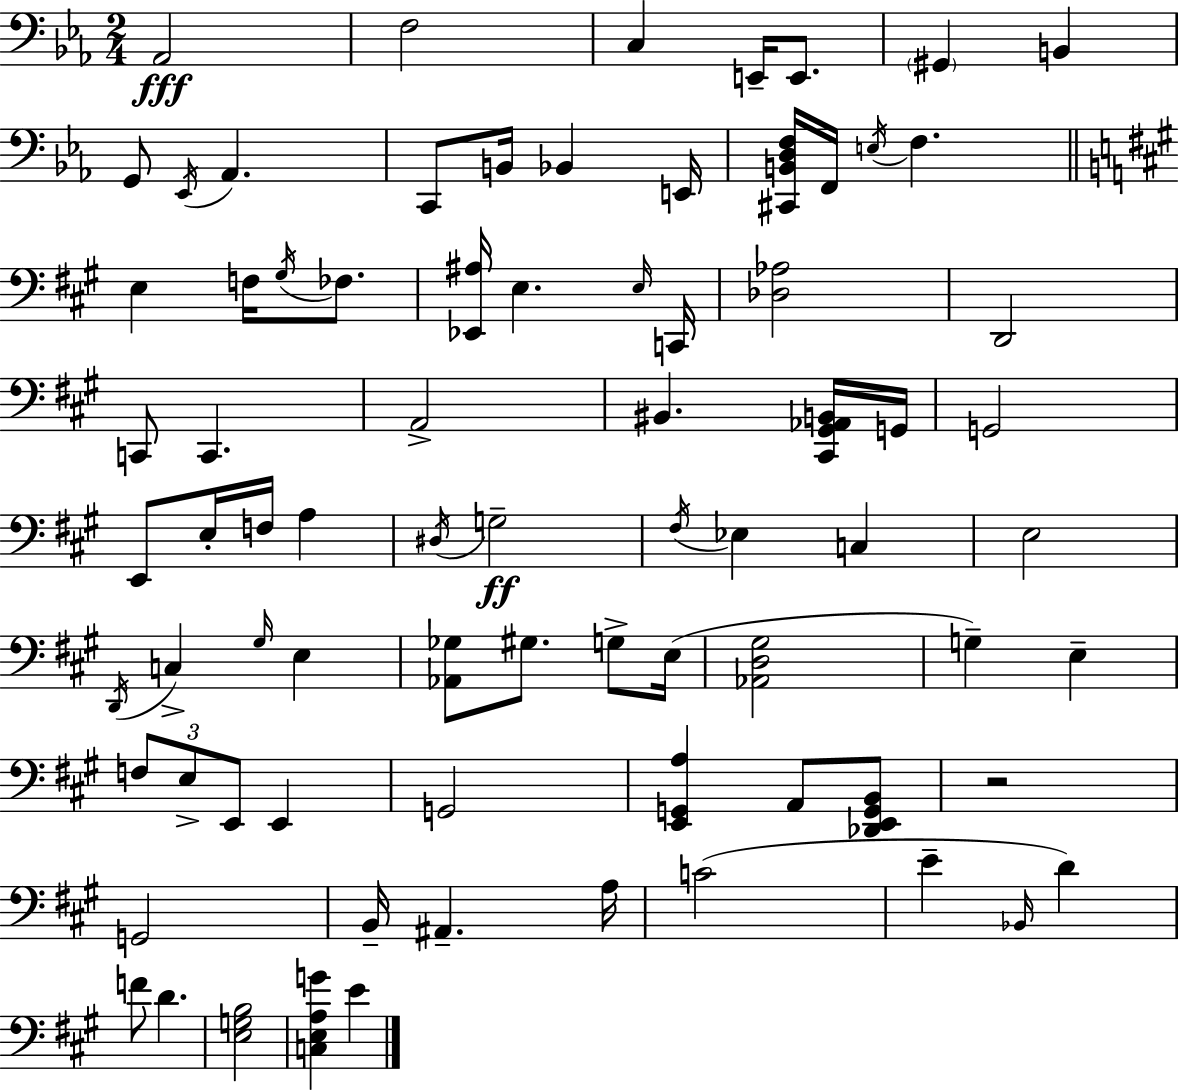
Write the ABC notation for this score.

X:1
T:
M:2/4
L:1/8
K:Cm clef=bass
!fff!A,,4 | F,4 | C,2 !tenuto!=E,,/2 =E,,3/2 | ^G,,2 =B,,2 |
G,, {/E,,/2} A,,3 | C,, =B,,/2 _B,,2 =E,,/2 | [^C,,=B,,D,F,]/2 F,,/2 {/=E,/2} F,3 ||
K:A clef=bass
E,2 =F,/2 {/G,/2} _F,3/2 | [_E,,^A,]/2 =E,3 {=E,/2} =C,,/2 | [_D,_A,]4 | D,,4 |
=C,, =C,,3 | !accent!A,,4 | ^B,,3 [C,,G,,_A,,=B,,]/2 =G,,/2 | =G,,4 |
E,, .E,/2 =F,/2 A,2 | {/^D,/2} !ff!!tenuto!=G,4 | {/F,/2} _E,2 =C,2 | E,4 |
{/D,,/2} !accent!=C,2 {G,/2} E,2 | [_A,,_G,] ^G,3/2 !accent!=G, (E,/2 | [_A,,D,G,]4 | !tenuto!=G,2) !tenuto!E,2 |
(3=F, !accent!E, E,, E,,2 | =G,,4 | [E,,=G,,A,]2 A,, [_D,,E,,=G,,B,,] | z4 |
=G,,4 | !tenuto!B,,/2 !tenuto!^A,,3 =A,/2 | (=C4 | !tenuto!E2 {_B,,/2} D2) |
=F D3 | [E,=G,B,]4 | [=C,E,A,=G]2 E2 |]